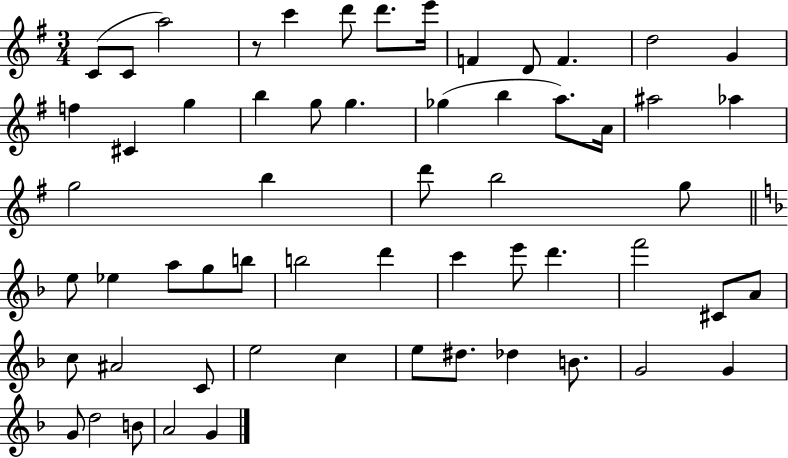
C4/e C4/e A5/h R/e C6/q D6/e D6/e. E6/s F4/q D4/e F4/q. D5/h G4/q F5/q C#4/q G5/q B5/q G5/e G5/q. Gb5/q B5/q A5/e. A4/s A#5/h Ab5/q G5/h B5/q D6/e B5/h G5/e E5/e Eb5/q A5/e G5/e B5/e B5/h D6/q C6/q E6/e D6/q. F6/h C#4/e A4/e C5/e A#4/h C4/e E5/h C5/q E5/e D#5/e. Db5/q B4/e. G4/h G4/q G4/e D5/h B4/e A4/h G4/q